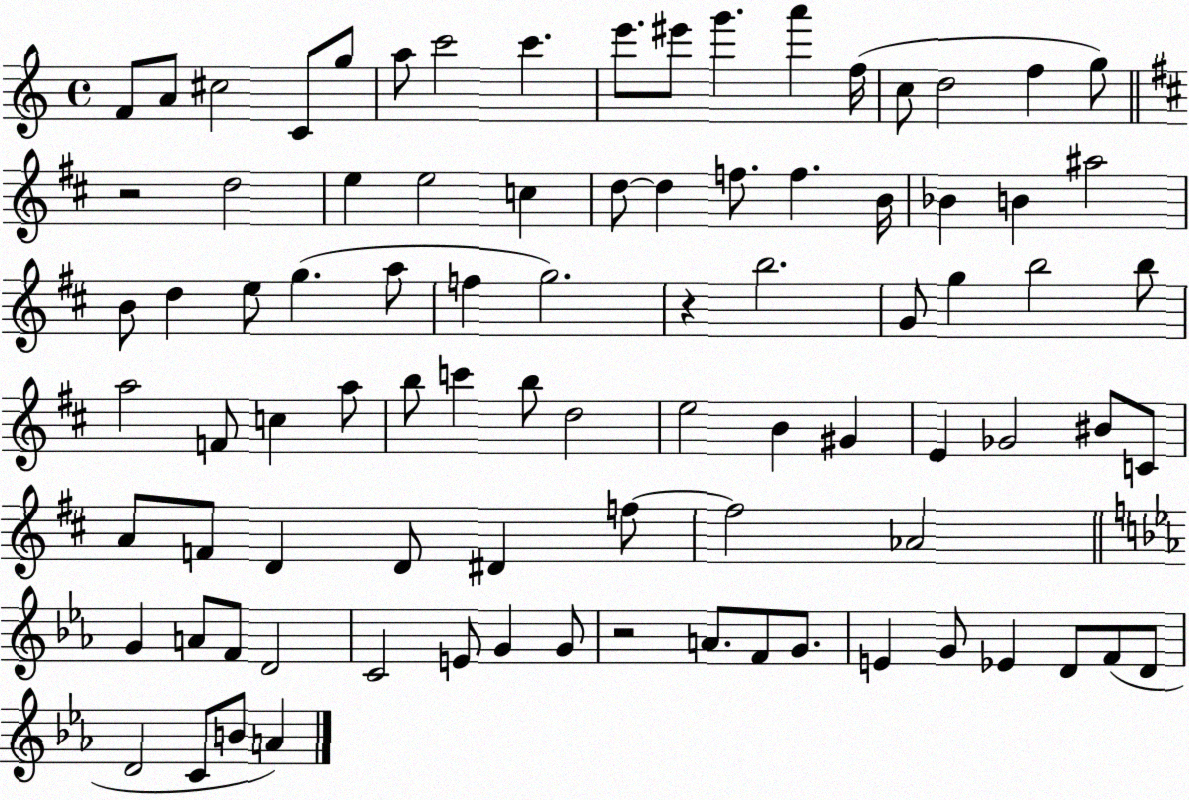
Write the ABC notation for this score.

X:1
T:
M:C
L:1/8
K:C
F A ^c4 =C g | a c'4 c'3 | e'3/2 ^e' g'3 a'2 (f/2 | c d4 f2 g) ||
K:D
z4 d4 | e2 e4 =c2 | d- d2 =f3/2 =f3 B/2 | _B2 =B2 ^a4 |
B d2 e (g3 a | =f2 g6) | z2 b6 | G g2 b4 b |
a4 =F =c2 a | b =c'2 b d4 | e4 B2 ^G2 | E2 _G4 ^B =C |
A =F D2 D ^D2 =f- | =f4 _A4 ||
K:Eb
G2 =A F D4 | C4 =E G2 G | z4 =A3/2 F G3/2 | =E2 G _E2 D (F D |
D4 C =B =A2) |]